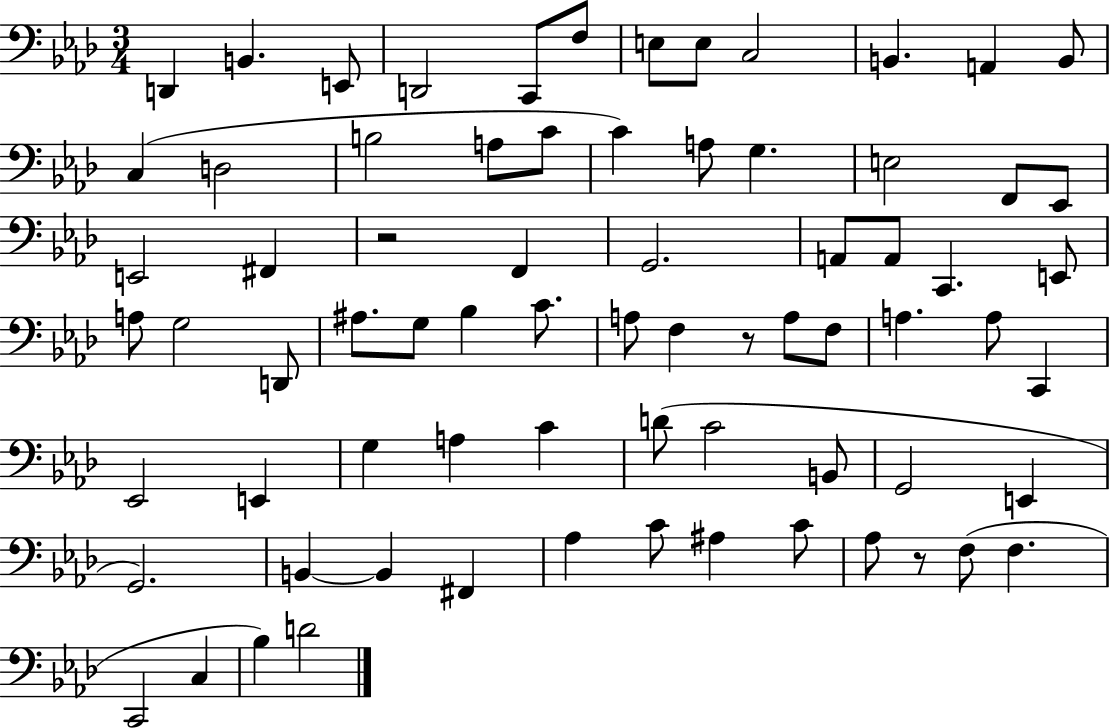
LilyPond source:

{
  \clef bass
  \numericTimeSignature
  \time 3/4
  \key aes \major
  d,4 b,4. e,8 | d,2 c,8 f8 | e8 e8 c2 | b,4. a,4 b,8 | \break c4( d2 | b2 a8 c'8 | c'4) a8 g4. | e2 f,8 ees,8 | \break e,2 fis,4 | r2 f,4 | g,2. | a,8 a,8 c,4. e,8 | \break a8 g2 d,8 | ais8. g8 bes4 c'8. | a8 f4 r8 a8 f8 | a4. a8 c,4 | \break ees,2 e,4 | g4 a4 c'4 | d'8( c'2 b,8 | g,2 e,4 | \break g,2.) | b,4~ b,4 fis,4 | aes4 c'8 ais4 c'8 | aes8 r8 f8( f4. | \break c,2 c4 | bes4) d'2 | \bar "|."
}